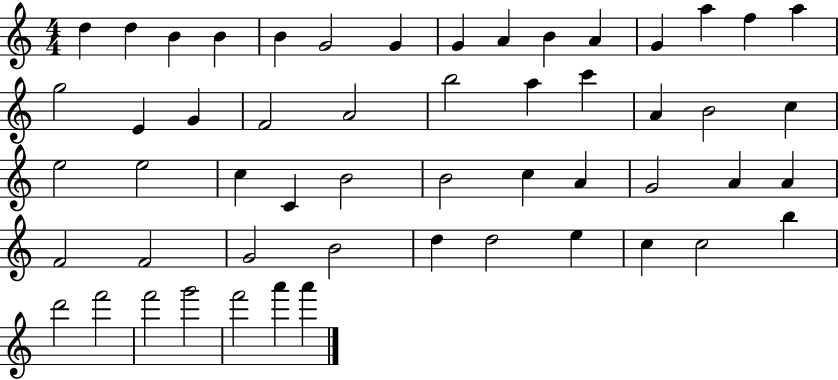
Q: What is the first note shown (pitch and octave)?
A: D5